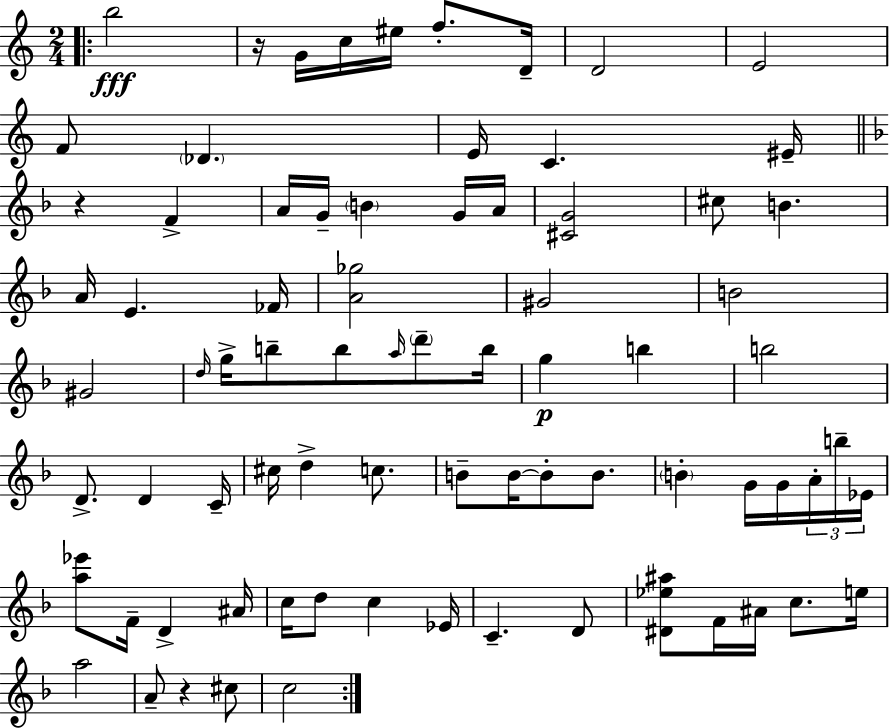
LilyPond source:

{
  \clef treble
  \numericTimeSignature
  \time 2/4
  \key a \minor
  \repeat volta 2 { \bar ".|:" b''2\fff | r16 g'16 c''16 eis''16 f''8.-. d'16-- | d'2 | e'2 | \break f'8 \parenthesize des'4. | e'16 c'4. eis'16-- | \bar "||" \break \key f \major r4 f'4-> | a'16 g'16-- \parenthesize b'4 g'16 a'16 | <cis' g'>2 | cis''8 b'4. | \break a'16 e'4. fes'16 | <a' ges''>2 | gis'2 | b'2 | \break gis'2 | \grace { d''16 } g''16-> b''8-- b''8 \grace { a''16 } \parenthesize d'''8-- b''16 | g''4\p b''4 | b''2 | \break d'8.-> d'4 c'16-- | cis''16 d''4-> c''8. | b'8-- b'16~ b'8-. b'8. | \parenthesize b'4-. g'16 g'16 \tuplet 3/2 { a'16-. b''16-- ees'16 } | \break <a'' ees'''>8 f'16-- d'4-> ais'16 | c''16 d''8 c''4 ees'16 | c'4.-- d'8 | <dis' ees'' ais''>8 f'16 ais'16 c''8. e''16 | \break a''2 | a'8-- r4 cis''8 | c''2 | }
}